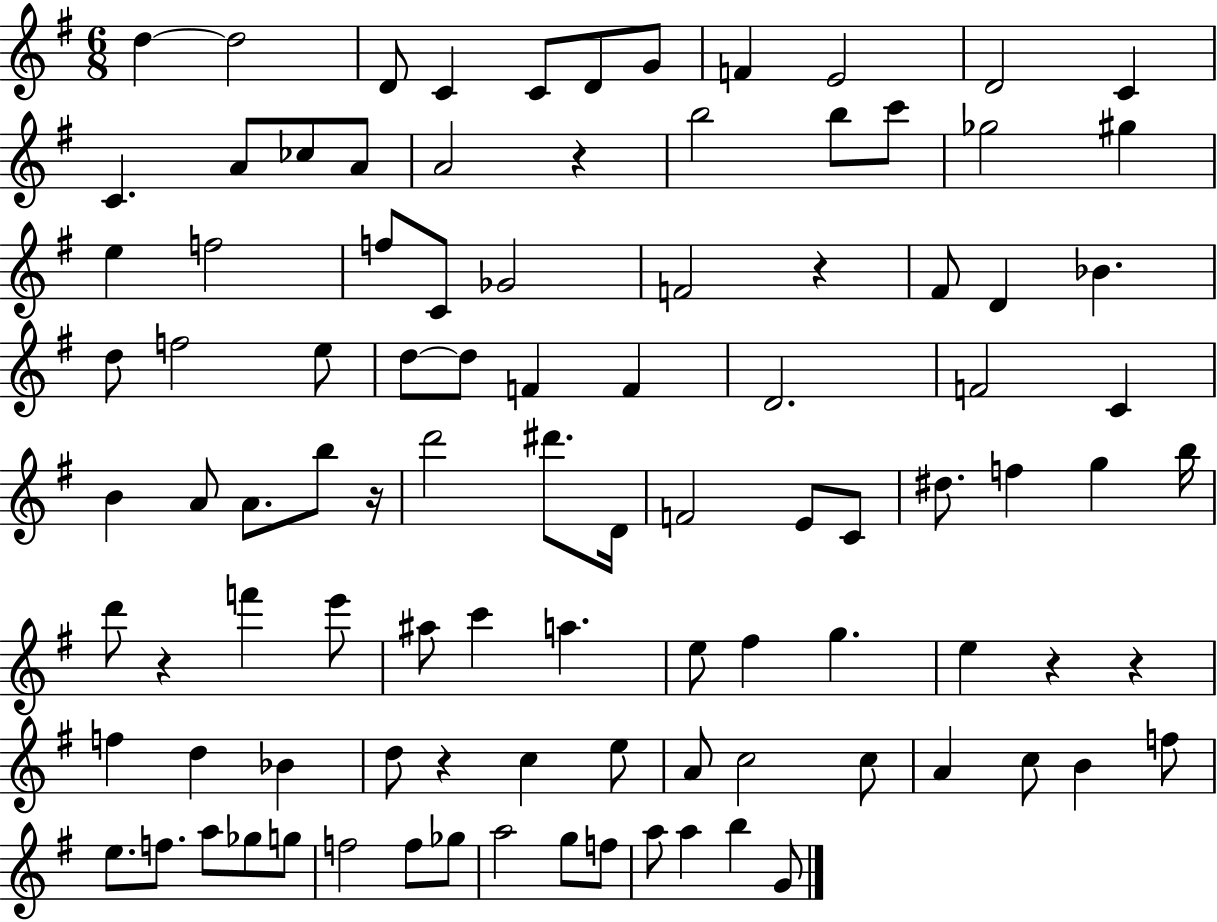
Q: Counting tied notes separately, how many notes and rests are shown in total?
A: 99